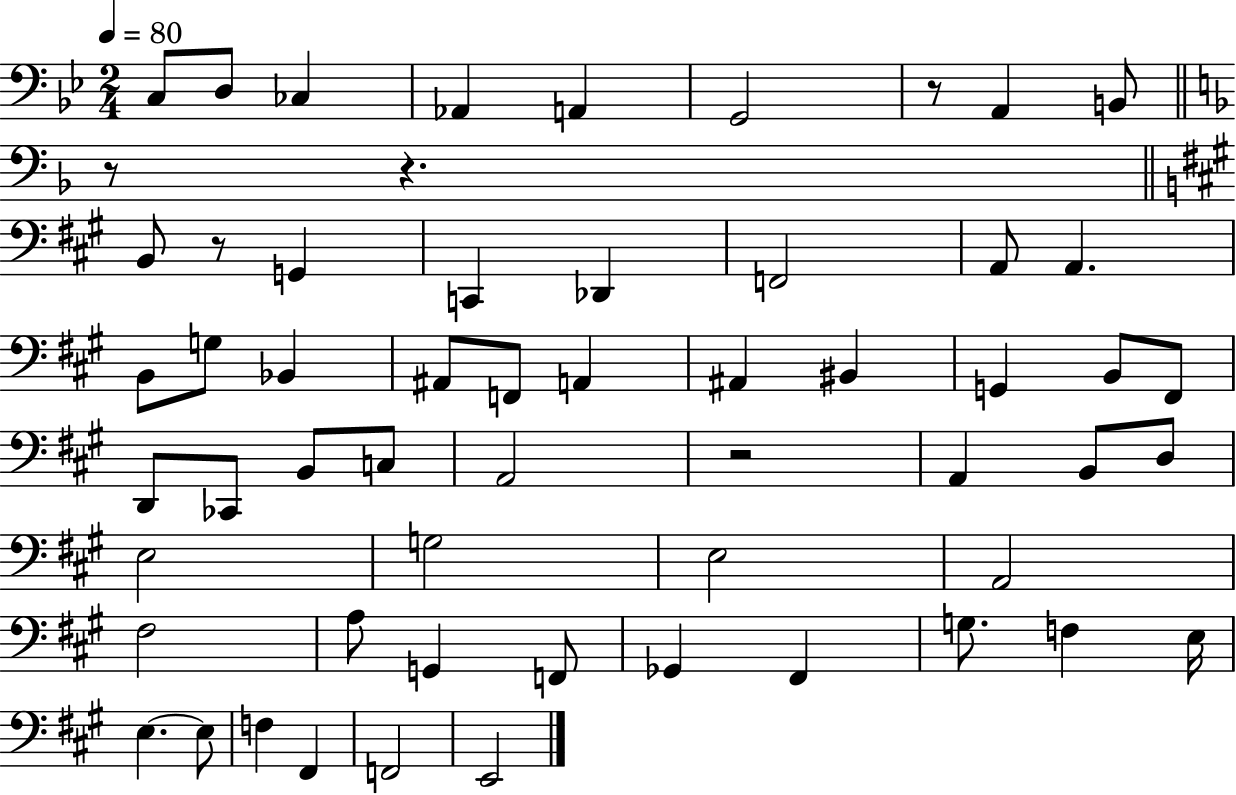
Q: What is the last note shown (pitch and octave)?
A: E2